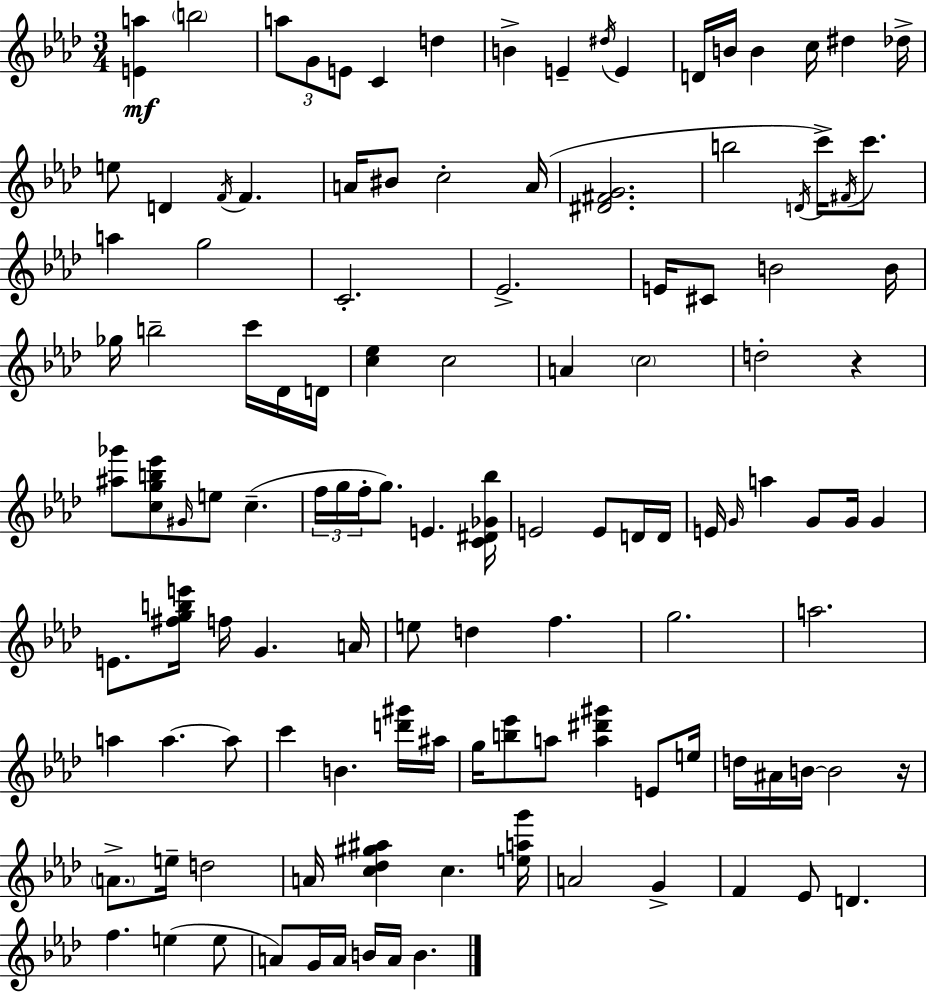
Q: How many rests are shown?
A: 2